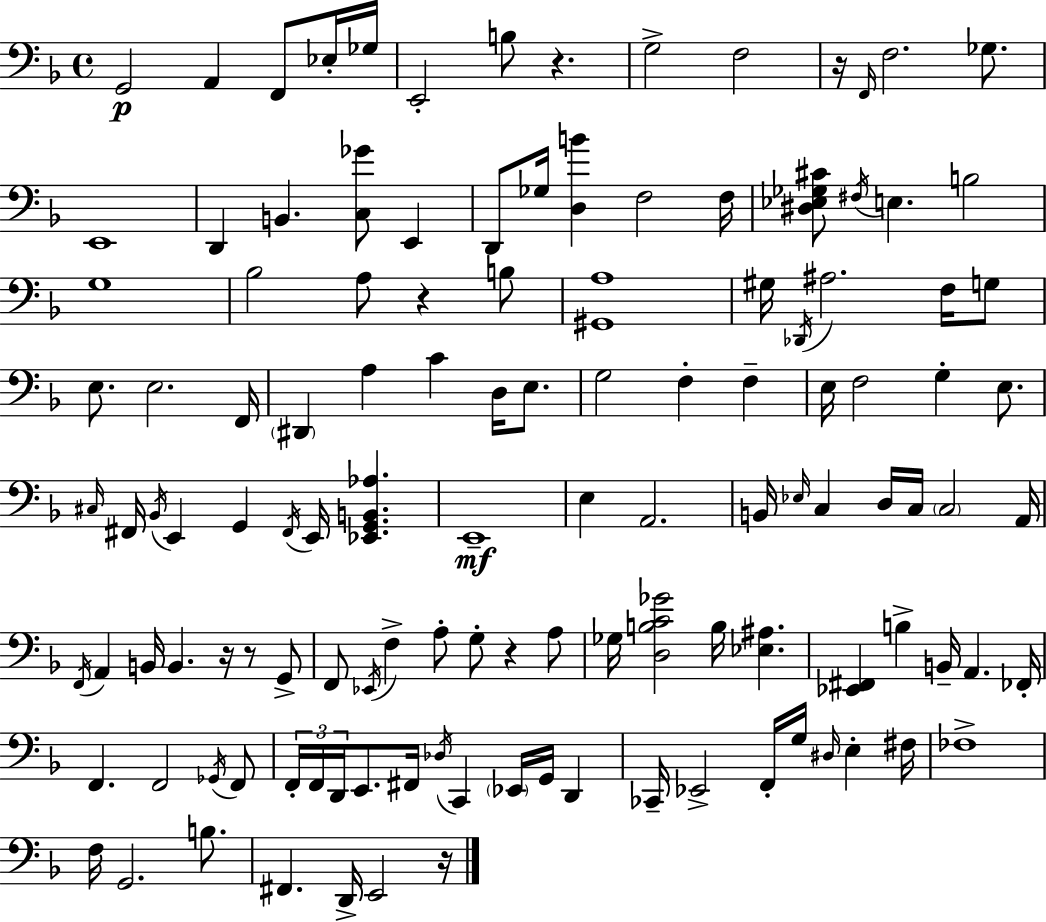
G2/h A2/q F2/e Eb3/s Gb3/s E2/h B3/e R/q. G3/h F3/h R/s {F2/s} F3/h. Gb3/e. E2/w D2/q B2/q. [C3,Gb4]/e E2/q D2/e Gb3/s [D3,B4]/q F3/h F3/s [D#3,Eb3,Gb3,C#4]/e {F#3/s} E3/q. B3/h G3/w Bb3/h A3/e R/q B3/e [G#2,A3]/w G#3/s {Db2/s} A#3/h. F3/s G3/e E3/e. E3/h. F2/s D#2/q A3/q C4/q D3/s E3/e. G3/h F3/q F3/q E3/s F3/h G3/q E3/e. {C#3/s} F#2/s {Bb2/s} E2/q G2/q {F#2/s} E2/s [Eb2,G2,B2,Ab3]/q. E2/w E3/q A2/h. B2/s {Eb3/s} C3/q D3/s C3/s C3/h A2/s {F2/s} A2/q B2/s B2/q. R/s R/e G2/e F2/e {Eb2/s} F3/q A3/e G3/e R/q A3/e Gb3/s [D3,B3,C4,Gb4]/h B3/s [Eb3,A#3]/q. [Eb2,F#2]/q B3/q B2/s A2/q. Fb2/s F2/q. F2/h {Gb2/s} F2/e 3(F2/s F2/s D2/s) E2/e. F#2/s {Db3/s} C2/q Eb2/s G2/s D2/q Cb2/s Eb2/h F2/s G3/s {D#3/s} E3/q F#3/s Fb3/w F3/s G2/h. B3/e. F#2/q. D2/s E2/h R/s